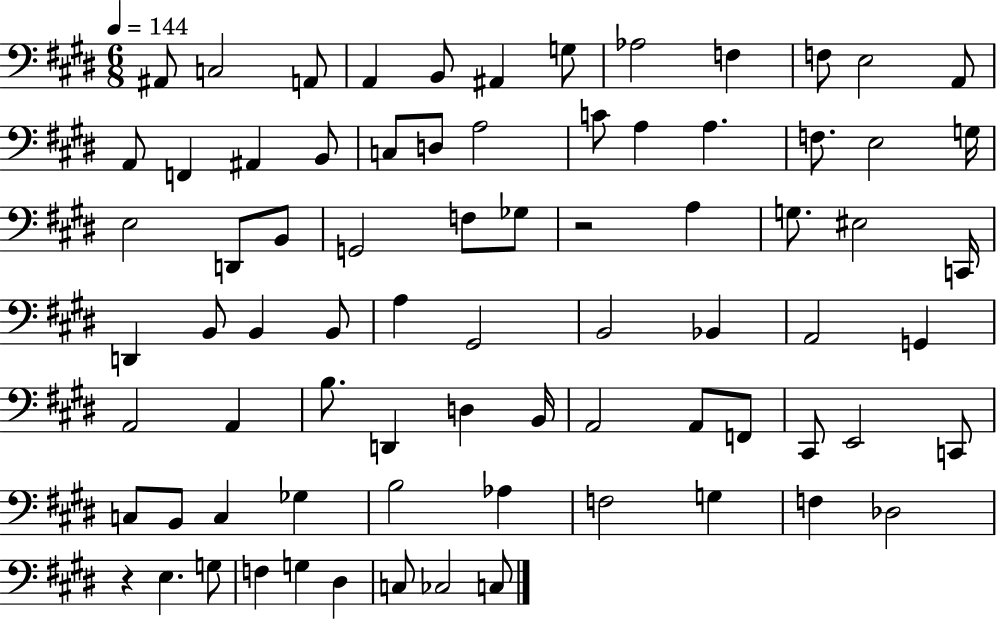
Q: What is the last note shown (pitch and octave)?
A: C3